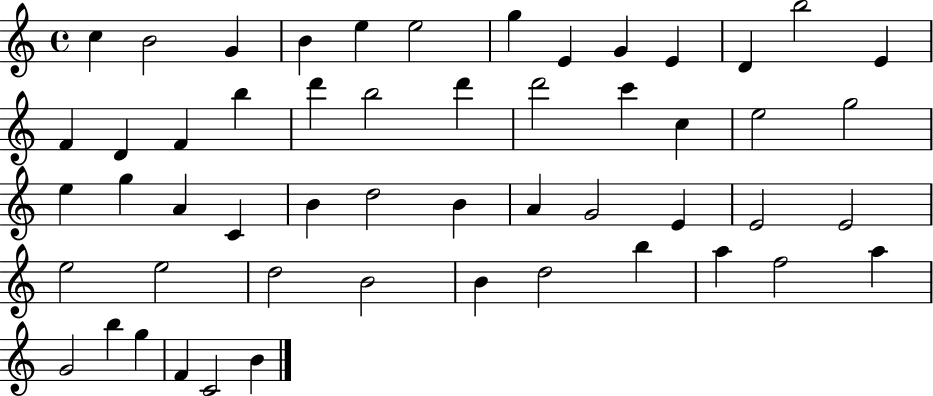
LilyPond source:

{
  \clef treble
  \time 4/4
  \defaultTimeSignature
  \key c \major
  c''4 b'2 g'4 | b'4 e''4 e''2 | g''4 e'4 g'4 e'4 | d'4 b''2 e'4 | \break f'4 d'4 f'4 b''4 | d'''4 b''2 d'''4 | d'''2 c'''4 c''4 | e''2 g''2 | \break e''4 g''4 a'4 c'4 | b'4 d''2 b'4 | a'4 g'2 e'4 | e'2 e'2 | \break e''2 e''2 | d''2 b'2 | b'4 d''2 b''4 | a''4 f''2 a''4 | \break g'2 b''4 g''4 | f'4 c'2 b'4 | \bar "|."
}